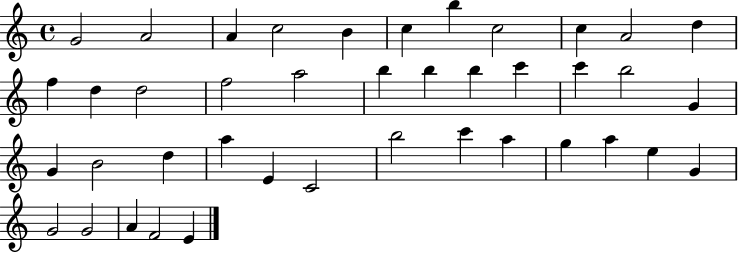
X:1
T:
M:C
L:1/8
K:C
G4 A4 | A2 c4 B2 | c2 b2 c4 | c2 A4 d2 |
f2 d2 d4 | f4 a4 | b2 b2 b2 c'2 | c'2 b4 G2 |
G2 B4 d2 | a2 E2 C4 | b4 c'2 a2 | g2 a2 e2 G2 |
G4 G4 | A2 F4 E2 |]